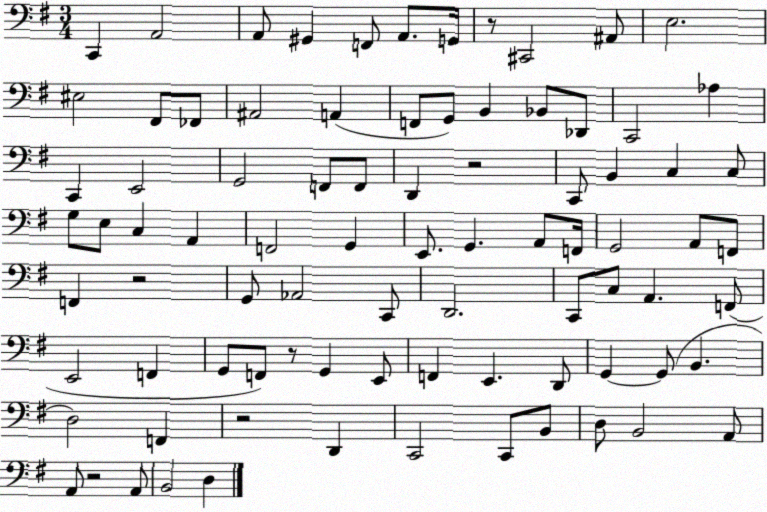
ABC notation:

X:1
T:
M:3/4
L:1/8
K:G clef=bass
C,,2 A,,4 | A,, ^G,,2 =F,, A,,3/2 =G,,/2 | z ^C,,4 ^A,, | E,6 |
^E,4 F,, _F,, | ^A,,4 (=A,,2 | =F,, G,,) B,,2 _B,, _D,, | C,,4 _A,2 |
C,,2 E,,4 | G,,4 =F,, =F,, | D,,2 z4 | C,, B,,2 C,2 C, |
G, E, C,2 A,,2 | =F,,4 G,,2 | E,,3/2 G,,3 A,, =F,,/2 | G,,4 A,, =F,, |
=F,,2 z4 | G,, _A,,4 C,, | D,,6 | C,, C, A,,3 (=F,, |
E,,4 =F,,2 | G,, =F,,) z G,,2 E,, | =F,,2 E,,3 D,, | G,,2- (G,, B,,3 |
D,4) =F,,2 | z4 D,,2 | C,,4 C,, B,, | D, B,,4 A,, |
A,, z4 A,, | B,,4 D,2 |]